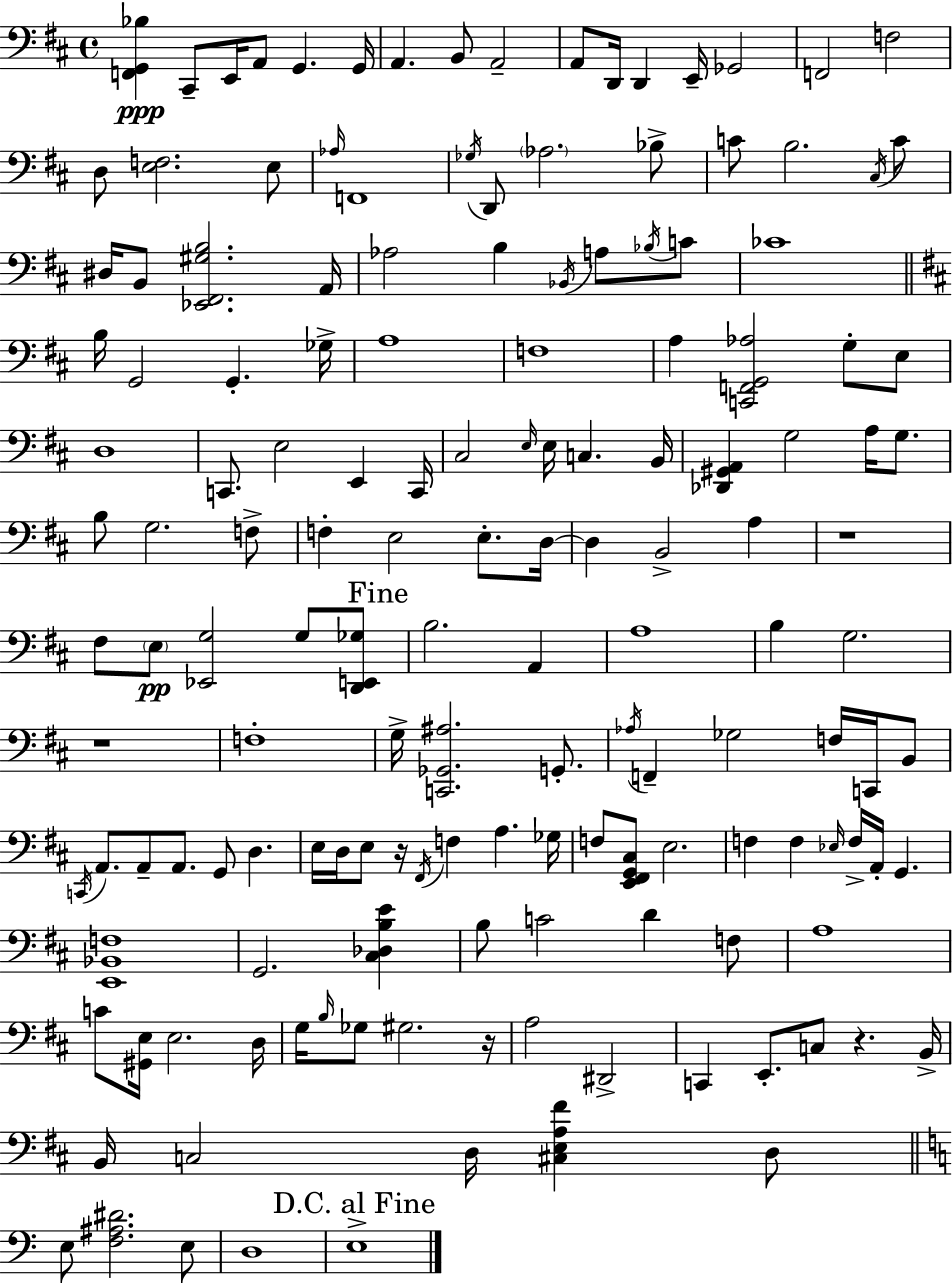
{
  \clef bass
  \time 4/4
  \defaultTimeSignature
  \key d \major
  <f, g, bes>4\ppp cis,8-- e,16 a,8 g,4. g,16 | a,4. b,8 a,2-- | a,8 d,16 d,4 e,16-- ges,2 | f,2 f2 | \break d8 <e f>2. e8 | \grace { aes16 } f,1 | \acciaccatura { ges16 } d,8 \parenthesize aes2. bes8-> | c'8 b2. \acciaccatura { cis16 } c'8 | \break dis16 b,8 <ees, fis, gis b>2. a,16 | aes2 b4 \acciaccatura { bes,16 } a8 \acciaccatura { bes16 } c'8 | ces'1 | \bar "||" \break \key b \minor b16 g,2 g,4.-. ges16-> | a1 | f1 | a4 <c, f, g, aes>2 g8-. e8 | \break d1 | c,8. e2 e,4 c,16 | cis2 \grace { e16 } e16 c4. b,16 | <des, gis, a,>4 g2 a16 g8. | \break b8 g2. f8-> | f4-. e2 e8.-. d16~ | d4 b,2-> a4 | r1 | \break fis8 \parenthesize e8\pp <ees, g>2 g8 <d, e, ges>8 | \once \override Score.RehearsalMark.break-visibility = #begin-of-line-invisible \once \override Score.RehearsalMark.self-alignment-X = #RIGHT \mark "Fine" b2. a,4 | a1 | b4 g2. | \break r1 | f1-. | g16-> <c, ges, ais>2. g,8.-. | \acciaccatura { aes16 } f,4-- ges2 f16 c,16 b,8 | \break \acciaccatura { c,16 } a,8. a,8-- a,8. g,8 d4. | e16 d16 e8 r16 \acciaccatura { fis,16 } f4 a4. ges16 | f8 <e, fis, g, cis>8 e2. | f4 f4 \grace { ees16 } f16-> a,16-. g,4. | \break <e, bes, f>1 | g,2. <cis des b e'>4 | b8 c'2 d'4 f8 | a1 | \break c'8 <gis, e>16 e2. d16 | g16 \grace { b16 } ges8 gis2. r16 | a2 dis,2-> | c,4 e,8.-. c8 r4. b,16-> | \break b,16 c2 d16 <cis e a fis'>4 d8 | \bar "||" \break \key c \major e8 <f ais dis'>2. e8 | d1 | e1-> | \once \override Score.RehearsalMark.break-visibility = #begin-of-line-invisible \once \override Score.RehearsalMark.self-alignment-X = #RIGHT \mark "D.C. al Fine" \bar "|."
}